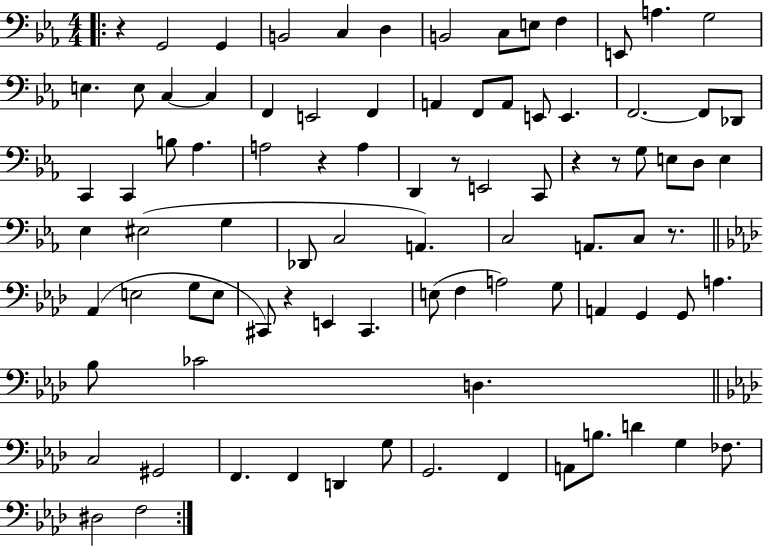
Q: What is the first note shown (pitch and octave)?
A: G2